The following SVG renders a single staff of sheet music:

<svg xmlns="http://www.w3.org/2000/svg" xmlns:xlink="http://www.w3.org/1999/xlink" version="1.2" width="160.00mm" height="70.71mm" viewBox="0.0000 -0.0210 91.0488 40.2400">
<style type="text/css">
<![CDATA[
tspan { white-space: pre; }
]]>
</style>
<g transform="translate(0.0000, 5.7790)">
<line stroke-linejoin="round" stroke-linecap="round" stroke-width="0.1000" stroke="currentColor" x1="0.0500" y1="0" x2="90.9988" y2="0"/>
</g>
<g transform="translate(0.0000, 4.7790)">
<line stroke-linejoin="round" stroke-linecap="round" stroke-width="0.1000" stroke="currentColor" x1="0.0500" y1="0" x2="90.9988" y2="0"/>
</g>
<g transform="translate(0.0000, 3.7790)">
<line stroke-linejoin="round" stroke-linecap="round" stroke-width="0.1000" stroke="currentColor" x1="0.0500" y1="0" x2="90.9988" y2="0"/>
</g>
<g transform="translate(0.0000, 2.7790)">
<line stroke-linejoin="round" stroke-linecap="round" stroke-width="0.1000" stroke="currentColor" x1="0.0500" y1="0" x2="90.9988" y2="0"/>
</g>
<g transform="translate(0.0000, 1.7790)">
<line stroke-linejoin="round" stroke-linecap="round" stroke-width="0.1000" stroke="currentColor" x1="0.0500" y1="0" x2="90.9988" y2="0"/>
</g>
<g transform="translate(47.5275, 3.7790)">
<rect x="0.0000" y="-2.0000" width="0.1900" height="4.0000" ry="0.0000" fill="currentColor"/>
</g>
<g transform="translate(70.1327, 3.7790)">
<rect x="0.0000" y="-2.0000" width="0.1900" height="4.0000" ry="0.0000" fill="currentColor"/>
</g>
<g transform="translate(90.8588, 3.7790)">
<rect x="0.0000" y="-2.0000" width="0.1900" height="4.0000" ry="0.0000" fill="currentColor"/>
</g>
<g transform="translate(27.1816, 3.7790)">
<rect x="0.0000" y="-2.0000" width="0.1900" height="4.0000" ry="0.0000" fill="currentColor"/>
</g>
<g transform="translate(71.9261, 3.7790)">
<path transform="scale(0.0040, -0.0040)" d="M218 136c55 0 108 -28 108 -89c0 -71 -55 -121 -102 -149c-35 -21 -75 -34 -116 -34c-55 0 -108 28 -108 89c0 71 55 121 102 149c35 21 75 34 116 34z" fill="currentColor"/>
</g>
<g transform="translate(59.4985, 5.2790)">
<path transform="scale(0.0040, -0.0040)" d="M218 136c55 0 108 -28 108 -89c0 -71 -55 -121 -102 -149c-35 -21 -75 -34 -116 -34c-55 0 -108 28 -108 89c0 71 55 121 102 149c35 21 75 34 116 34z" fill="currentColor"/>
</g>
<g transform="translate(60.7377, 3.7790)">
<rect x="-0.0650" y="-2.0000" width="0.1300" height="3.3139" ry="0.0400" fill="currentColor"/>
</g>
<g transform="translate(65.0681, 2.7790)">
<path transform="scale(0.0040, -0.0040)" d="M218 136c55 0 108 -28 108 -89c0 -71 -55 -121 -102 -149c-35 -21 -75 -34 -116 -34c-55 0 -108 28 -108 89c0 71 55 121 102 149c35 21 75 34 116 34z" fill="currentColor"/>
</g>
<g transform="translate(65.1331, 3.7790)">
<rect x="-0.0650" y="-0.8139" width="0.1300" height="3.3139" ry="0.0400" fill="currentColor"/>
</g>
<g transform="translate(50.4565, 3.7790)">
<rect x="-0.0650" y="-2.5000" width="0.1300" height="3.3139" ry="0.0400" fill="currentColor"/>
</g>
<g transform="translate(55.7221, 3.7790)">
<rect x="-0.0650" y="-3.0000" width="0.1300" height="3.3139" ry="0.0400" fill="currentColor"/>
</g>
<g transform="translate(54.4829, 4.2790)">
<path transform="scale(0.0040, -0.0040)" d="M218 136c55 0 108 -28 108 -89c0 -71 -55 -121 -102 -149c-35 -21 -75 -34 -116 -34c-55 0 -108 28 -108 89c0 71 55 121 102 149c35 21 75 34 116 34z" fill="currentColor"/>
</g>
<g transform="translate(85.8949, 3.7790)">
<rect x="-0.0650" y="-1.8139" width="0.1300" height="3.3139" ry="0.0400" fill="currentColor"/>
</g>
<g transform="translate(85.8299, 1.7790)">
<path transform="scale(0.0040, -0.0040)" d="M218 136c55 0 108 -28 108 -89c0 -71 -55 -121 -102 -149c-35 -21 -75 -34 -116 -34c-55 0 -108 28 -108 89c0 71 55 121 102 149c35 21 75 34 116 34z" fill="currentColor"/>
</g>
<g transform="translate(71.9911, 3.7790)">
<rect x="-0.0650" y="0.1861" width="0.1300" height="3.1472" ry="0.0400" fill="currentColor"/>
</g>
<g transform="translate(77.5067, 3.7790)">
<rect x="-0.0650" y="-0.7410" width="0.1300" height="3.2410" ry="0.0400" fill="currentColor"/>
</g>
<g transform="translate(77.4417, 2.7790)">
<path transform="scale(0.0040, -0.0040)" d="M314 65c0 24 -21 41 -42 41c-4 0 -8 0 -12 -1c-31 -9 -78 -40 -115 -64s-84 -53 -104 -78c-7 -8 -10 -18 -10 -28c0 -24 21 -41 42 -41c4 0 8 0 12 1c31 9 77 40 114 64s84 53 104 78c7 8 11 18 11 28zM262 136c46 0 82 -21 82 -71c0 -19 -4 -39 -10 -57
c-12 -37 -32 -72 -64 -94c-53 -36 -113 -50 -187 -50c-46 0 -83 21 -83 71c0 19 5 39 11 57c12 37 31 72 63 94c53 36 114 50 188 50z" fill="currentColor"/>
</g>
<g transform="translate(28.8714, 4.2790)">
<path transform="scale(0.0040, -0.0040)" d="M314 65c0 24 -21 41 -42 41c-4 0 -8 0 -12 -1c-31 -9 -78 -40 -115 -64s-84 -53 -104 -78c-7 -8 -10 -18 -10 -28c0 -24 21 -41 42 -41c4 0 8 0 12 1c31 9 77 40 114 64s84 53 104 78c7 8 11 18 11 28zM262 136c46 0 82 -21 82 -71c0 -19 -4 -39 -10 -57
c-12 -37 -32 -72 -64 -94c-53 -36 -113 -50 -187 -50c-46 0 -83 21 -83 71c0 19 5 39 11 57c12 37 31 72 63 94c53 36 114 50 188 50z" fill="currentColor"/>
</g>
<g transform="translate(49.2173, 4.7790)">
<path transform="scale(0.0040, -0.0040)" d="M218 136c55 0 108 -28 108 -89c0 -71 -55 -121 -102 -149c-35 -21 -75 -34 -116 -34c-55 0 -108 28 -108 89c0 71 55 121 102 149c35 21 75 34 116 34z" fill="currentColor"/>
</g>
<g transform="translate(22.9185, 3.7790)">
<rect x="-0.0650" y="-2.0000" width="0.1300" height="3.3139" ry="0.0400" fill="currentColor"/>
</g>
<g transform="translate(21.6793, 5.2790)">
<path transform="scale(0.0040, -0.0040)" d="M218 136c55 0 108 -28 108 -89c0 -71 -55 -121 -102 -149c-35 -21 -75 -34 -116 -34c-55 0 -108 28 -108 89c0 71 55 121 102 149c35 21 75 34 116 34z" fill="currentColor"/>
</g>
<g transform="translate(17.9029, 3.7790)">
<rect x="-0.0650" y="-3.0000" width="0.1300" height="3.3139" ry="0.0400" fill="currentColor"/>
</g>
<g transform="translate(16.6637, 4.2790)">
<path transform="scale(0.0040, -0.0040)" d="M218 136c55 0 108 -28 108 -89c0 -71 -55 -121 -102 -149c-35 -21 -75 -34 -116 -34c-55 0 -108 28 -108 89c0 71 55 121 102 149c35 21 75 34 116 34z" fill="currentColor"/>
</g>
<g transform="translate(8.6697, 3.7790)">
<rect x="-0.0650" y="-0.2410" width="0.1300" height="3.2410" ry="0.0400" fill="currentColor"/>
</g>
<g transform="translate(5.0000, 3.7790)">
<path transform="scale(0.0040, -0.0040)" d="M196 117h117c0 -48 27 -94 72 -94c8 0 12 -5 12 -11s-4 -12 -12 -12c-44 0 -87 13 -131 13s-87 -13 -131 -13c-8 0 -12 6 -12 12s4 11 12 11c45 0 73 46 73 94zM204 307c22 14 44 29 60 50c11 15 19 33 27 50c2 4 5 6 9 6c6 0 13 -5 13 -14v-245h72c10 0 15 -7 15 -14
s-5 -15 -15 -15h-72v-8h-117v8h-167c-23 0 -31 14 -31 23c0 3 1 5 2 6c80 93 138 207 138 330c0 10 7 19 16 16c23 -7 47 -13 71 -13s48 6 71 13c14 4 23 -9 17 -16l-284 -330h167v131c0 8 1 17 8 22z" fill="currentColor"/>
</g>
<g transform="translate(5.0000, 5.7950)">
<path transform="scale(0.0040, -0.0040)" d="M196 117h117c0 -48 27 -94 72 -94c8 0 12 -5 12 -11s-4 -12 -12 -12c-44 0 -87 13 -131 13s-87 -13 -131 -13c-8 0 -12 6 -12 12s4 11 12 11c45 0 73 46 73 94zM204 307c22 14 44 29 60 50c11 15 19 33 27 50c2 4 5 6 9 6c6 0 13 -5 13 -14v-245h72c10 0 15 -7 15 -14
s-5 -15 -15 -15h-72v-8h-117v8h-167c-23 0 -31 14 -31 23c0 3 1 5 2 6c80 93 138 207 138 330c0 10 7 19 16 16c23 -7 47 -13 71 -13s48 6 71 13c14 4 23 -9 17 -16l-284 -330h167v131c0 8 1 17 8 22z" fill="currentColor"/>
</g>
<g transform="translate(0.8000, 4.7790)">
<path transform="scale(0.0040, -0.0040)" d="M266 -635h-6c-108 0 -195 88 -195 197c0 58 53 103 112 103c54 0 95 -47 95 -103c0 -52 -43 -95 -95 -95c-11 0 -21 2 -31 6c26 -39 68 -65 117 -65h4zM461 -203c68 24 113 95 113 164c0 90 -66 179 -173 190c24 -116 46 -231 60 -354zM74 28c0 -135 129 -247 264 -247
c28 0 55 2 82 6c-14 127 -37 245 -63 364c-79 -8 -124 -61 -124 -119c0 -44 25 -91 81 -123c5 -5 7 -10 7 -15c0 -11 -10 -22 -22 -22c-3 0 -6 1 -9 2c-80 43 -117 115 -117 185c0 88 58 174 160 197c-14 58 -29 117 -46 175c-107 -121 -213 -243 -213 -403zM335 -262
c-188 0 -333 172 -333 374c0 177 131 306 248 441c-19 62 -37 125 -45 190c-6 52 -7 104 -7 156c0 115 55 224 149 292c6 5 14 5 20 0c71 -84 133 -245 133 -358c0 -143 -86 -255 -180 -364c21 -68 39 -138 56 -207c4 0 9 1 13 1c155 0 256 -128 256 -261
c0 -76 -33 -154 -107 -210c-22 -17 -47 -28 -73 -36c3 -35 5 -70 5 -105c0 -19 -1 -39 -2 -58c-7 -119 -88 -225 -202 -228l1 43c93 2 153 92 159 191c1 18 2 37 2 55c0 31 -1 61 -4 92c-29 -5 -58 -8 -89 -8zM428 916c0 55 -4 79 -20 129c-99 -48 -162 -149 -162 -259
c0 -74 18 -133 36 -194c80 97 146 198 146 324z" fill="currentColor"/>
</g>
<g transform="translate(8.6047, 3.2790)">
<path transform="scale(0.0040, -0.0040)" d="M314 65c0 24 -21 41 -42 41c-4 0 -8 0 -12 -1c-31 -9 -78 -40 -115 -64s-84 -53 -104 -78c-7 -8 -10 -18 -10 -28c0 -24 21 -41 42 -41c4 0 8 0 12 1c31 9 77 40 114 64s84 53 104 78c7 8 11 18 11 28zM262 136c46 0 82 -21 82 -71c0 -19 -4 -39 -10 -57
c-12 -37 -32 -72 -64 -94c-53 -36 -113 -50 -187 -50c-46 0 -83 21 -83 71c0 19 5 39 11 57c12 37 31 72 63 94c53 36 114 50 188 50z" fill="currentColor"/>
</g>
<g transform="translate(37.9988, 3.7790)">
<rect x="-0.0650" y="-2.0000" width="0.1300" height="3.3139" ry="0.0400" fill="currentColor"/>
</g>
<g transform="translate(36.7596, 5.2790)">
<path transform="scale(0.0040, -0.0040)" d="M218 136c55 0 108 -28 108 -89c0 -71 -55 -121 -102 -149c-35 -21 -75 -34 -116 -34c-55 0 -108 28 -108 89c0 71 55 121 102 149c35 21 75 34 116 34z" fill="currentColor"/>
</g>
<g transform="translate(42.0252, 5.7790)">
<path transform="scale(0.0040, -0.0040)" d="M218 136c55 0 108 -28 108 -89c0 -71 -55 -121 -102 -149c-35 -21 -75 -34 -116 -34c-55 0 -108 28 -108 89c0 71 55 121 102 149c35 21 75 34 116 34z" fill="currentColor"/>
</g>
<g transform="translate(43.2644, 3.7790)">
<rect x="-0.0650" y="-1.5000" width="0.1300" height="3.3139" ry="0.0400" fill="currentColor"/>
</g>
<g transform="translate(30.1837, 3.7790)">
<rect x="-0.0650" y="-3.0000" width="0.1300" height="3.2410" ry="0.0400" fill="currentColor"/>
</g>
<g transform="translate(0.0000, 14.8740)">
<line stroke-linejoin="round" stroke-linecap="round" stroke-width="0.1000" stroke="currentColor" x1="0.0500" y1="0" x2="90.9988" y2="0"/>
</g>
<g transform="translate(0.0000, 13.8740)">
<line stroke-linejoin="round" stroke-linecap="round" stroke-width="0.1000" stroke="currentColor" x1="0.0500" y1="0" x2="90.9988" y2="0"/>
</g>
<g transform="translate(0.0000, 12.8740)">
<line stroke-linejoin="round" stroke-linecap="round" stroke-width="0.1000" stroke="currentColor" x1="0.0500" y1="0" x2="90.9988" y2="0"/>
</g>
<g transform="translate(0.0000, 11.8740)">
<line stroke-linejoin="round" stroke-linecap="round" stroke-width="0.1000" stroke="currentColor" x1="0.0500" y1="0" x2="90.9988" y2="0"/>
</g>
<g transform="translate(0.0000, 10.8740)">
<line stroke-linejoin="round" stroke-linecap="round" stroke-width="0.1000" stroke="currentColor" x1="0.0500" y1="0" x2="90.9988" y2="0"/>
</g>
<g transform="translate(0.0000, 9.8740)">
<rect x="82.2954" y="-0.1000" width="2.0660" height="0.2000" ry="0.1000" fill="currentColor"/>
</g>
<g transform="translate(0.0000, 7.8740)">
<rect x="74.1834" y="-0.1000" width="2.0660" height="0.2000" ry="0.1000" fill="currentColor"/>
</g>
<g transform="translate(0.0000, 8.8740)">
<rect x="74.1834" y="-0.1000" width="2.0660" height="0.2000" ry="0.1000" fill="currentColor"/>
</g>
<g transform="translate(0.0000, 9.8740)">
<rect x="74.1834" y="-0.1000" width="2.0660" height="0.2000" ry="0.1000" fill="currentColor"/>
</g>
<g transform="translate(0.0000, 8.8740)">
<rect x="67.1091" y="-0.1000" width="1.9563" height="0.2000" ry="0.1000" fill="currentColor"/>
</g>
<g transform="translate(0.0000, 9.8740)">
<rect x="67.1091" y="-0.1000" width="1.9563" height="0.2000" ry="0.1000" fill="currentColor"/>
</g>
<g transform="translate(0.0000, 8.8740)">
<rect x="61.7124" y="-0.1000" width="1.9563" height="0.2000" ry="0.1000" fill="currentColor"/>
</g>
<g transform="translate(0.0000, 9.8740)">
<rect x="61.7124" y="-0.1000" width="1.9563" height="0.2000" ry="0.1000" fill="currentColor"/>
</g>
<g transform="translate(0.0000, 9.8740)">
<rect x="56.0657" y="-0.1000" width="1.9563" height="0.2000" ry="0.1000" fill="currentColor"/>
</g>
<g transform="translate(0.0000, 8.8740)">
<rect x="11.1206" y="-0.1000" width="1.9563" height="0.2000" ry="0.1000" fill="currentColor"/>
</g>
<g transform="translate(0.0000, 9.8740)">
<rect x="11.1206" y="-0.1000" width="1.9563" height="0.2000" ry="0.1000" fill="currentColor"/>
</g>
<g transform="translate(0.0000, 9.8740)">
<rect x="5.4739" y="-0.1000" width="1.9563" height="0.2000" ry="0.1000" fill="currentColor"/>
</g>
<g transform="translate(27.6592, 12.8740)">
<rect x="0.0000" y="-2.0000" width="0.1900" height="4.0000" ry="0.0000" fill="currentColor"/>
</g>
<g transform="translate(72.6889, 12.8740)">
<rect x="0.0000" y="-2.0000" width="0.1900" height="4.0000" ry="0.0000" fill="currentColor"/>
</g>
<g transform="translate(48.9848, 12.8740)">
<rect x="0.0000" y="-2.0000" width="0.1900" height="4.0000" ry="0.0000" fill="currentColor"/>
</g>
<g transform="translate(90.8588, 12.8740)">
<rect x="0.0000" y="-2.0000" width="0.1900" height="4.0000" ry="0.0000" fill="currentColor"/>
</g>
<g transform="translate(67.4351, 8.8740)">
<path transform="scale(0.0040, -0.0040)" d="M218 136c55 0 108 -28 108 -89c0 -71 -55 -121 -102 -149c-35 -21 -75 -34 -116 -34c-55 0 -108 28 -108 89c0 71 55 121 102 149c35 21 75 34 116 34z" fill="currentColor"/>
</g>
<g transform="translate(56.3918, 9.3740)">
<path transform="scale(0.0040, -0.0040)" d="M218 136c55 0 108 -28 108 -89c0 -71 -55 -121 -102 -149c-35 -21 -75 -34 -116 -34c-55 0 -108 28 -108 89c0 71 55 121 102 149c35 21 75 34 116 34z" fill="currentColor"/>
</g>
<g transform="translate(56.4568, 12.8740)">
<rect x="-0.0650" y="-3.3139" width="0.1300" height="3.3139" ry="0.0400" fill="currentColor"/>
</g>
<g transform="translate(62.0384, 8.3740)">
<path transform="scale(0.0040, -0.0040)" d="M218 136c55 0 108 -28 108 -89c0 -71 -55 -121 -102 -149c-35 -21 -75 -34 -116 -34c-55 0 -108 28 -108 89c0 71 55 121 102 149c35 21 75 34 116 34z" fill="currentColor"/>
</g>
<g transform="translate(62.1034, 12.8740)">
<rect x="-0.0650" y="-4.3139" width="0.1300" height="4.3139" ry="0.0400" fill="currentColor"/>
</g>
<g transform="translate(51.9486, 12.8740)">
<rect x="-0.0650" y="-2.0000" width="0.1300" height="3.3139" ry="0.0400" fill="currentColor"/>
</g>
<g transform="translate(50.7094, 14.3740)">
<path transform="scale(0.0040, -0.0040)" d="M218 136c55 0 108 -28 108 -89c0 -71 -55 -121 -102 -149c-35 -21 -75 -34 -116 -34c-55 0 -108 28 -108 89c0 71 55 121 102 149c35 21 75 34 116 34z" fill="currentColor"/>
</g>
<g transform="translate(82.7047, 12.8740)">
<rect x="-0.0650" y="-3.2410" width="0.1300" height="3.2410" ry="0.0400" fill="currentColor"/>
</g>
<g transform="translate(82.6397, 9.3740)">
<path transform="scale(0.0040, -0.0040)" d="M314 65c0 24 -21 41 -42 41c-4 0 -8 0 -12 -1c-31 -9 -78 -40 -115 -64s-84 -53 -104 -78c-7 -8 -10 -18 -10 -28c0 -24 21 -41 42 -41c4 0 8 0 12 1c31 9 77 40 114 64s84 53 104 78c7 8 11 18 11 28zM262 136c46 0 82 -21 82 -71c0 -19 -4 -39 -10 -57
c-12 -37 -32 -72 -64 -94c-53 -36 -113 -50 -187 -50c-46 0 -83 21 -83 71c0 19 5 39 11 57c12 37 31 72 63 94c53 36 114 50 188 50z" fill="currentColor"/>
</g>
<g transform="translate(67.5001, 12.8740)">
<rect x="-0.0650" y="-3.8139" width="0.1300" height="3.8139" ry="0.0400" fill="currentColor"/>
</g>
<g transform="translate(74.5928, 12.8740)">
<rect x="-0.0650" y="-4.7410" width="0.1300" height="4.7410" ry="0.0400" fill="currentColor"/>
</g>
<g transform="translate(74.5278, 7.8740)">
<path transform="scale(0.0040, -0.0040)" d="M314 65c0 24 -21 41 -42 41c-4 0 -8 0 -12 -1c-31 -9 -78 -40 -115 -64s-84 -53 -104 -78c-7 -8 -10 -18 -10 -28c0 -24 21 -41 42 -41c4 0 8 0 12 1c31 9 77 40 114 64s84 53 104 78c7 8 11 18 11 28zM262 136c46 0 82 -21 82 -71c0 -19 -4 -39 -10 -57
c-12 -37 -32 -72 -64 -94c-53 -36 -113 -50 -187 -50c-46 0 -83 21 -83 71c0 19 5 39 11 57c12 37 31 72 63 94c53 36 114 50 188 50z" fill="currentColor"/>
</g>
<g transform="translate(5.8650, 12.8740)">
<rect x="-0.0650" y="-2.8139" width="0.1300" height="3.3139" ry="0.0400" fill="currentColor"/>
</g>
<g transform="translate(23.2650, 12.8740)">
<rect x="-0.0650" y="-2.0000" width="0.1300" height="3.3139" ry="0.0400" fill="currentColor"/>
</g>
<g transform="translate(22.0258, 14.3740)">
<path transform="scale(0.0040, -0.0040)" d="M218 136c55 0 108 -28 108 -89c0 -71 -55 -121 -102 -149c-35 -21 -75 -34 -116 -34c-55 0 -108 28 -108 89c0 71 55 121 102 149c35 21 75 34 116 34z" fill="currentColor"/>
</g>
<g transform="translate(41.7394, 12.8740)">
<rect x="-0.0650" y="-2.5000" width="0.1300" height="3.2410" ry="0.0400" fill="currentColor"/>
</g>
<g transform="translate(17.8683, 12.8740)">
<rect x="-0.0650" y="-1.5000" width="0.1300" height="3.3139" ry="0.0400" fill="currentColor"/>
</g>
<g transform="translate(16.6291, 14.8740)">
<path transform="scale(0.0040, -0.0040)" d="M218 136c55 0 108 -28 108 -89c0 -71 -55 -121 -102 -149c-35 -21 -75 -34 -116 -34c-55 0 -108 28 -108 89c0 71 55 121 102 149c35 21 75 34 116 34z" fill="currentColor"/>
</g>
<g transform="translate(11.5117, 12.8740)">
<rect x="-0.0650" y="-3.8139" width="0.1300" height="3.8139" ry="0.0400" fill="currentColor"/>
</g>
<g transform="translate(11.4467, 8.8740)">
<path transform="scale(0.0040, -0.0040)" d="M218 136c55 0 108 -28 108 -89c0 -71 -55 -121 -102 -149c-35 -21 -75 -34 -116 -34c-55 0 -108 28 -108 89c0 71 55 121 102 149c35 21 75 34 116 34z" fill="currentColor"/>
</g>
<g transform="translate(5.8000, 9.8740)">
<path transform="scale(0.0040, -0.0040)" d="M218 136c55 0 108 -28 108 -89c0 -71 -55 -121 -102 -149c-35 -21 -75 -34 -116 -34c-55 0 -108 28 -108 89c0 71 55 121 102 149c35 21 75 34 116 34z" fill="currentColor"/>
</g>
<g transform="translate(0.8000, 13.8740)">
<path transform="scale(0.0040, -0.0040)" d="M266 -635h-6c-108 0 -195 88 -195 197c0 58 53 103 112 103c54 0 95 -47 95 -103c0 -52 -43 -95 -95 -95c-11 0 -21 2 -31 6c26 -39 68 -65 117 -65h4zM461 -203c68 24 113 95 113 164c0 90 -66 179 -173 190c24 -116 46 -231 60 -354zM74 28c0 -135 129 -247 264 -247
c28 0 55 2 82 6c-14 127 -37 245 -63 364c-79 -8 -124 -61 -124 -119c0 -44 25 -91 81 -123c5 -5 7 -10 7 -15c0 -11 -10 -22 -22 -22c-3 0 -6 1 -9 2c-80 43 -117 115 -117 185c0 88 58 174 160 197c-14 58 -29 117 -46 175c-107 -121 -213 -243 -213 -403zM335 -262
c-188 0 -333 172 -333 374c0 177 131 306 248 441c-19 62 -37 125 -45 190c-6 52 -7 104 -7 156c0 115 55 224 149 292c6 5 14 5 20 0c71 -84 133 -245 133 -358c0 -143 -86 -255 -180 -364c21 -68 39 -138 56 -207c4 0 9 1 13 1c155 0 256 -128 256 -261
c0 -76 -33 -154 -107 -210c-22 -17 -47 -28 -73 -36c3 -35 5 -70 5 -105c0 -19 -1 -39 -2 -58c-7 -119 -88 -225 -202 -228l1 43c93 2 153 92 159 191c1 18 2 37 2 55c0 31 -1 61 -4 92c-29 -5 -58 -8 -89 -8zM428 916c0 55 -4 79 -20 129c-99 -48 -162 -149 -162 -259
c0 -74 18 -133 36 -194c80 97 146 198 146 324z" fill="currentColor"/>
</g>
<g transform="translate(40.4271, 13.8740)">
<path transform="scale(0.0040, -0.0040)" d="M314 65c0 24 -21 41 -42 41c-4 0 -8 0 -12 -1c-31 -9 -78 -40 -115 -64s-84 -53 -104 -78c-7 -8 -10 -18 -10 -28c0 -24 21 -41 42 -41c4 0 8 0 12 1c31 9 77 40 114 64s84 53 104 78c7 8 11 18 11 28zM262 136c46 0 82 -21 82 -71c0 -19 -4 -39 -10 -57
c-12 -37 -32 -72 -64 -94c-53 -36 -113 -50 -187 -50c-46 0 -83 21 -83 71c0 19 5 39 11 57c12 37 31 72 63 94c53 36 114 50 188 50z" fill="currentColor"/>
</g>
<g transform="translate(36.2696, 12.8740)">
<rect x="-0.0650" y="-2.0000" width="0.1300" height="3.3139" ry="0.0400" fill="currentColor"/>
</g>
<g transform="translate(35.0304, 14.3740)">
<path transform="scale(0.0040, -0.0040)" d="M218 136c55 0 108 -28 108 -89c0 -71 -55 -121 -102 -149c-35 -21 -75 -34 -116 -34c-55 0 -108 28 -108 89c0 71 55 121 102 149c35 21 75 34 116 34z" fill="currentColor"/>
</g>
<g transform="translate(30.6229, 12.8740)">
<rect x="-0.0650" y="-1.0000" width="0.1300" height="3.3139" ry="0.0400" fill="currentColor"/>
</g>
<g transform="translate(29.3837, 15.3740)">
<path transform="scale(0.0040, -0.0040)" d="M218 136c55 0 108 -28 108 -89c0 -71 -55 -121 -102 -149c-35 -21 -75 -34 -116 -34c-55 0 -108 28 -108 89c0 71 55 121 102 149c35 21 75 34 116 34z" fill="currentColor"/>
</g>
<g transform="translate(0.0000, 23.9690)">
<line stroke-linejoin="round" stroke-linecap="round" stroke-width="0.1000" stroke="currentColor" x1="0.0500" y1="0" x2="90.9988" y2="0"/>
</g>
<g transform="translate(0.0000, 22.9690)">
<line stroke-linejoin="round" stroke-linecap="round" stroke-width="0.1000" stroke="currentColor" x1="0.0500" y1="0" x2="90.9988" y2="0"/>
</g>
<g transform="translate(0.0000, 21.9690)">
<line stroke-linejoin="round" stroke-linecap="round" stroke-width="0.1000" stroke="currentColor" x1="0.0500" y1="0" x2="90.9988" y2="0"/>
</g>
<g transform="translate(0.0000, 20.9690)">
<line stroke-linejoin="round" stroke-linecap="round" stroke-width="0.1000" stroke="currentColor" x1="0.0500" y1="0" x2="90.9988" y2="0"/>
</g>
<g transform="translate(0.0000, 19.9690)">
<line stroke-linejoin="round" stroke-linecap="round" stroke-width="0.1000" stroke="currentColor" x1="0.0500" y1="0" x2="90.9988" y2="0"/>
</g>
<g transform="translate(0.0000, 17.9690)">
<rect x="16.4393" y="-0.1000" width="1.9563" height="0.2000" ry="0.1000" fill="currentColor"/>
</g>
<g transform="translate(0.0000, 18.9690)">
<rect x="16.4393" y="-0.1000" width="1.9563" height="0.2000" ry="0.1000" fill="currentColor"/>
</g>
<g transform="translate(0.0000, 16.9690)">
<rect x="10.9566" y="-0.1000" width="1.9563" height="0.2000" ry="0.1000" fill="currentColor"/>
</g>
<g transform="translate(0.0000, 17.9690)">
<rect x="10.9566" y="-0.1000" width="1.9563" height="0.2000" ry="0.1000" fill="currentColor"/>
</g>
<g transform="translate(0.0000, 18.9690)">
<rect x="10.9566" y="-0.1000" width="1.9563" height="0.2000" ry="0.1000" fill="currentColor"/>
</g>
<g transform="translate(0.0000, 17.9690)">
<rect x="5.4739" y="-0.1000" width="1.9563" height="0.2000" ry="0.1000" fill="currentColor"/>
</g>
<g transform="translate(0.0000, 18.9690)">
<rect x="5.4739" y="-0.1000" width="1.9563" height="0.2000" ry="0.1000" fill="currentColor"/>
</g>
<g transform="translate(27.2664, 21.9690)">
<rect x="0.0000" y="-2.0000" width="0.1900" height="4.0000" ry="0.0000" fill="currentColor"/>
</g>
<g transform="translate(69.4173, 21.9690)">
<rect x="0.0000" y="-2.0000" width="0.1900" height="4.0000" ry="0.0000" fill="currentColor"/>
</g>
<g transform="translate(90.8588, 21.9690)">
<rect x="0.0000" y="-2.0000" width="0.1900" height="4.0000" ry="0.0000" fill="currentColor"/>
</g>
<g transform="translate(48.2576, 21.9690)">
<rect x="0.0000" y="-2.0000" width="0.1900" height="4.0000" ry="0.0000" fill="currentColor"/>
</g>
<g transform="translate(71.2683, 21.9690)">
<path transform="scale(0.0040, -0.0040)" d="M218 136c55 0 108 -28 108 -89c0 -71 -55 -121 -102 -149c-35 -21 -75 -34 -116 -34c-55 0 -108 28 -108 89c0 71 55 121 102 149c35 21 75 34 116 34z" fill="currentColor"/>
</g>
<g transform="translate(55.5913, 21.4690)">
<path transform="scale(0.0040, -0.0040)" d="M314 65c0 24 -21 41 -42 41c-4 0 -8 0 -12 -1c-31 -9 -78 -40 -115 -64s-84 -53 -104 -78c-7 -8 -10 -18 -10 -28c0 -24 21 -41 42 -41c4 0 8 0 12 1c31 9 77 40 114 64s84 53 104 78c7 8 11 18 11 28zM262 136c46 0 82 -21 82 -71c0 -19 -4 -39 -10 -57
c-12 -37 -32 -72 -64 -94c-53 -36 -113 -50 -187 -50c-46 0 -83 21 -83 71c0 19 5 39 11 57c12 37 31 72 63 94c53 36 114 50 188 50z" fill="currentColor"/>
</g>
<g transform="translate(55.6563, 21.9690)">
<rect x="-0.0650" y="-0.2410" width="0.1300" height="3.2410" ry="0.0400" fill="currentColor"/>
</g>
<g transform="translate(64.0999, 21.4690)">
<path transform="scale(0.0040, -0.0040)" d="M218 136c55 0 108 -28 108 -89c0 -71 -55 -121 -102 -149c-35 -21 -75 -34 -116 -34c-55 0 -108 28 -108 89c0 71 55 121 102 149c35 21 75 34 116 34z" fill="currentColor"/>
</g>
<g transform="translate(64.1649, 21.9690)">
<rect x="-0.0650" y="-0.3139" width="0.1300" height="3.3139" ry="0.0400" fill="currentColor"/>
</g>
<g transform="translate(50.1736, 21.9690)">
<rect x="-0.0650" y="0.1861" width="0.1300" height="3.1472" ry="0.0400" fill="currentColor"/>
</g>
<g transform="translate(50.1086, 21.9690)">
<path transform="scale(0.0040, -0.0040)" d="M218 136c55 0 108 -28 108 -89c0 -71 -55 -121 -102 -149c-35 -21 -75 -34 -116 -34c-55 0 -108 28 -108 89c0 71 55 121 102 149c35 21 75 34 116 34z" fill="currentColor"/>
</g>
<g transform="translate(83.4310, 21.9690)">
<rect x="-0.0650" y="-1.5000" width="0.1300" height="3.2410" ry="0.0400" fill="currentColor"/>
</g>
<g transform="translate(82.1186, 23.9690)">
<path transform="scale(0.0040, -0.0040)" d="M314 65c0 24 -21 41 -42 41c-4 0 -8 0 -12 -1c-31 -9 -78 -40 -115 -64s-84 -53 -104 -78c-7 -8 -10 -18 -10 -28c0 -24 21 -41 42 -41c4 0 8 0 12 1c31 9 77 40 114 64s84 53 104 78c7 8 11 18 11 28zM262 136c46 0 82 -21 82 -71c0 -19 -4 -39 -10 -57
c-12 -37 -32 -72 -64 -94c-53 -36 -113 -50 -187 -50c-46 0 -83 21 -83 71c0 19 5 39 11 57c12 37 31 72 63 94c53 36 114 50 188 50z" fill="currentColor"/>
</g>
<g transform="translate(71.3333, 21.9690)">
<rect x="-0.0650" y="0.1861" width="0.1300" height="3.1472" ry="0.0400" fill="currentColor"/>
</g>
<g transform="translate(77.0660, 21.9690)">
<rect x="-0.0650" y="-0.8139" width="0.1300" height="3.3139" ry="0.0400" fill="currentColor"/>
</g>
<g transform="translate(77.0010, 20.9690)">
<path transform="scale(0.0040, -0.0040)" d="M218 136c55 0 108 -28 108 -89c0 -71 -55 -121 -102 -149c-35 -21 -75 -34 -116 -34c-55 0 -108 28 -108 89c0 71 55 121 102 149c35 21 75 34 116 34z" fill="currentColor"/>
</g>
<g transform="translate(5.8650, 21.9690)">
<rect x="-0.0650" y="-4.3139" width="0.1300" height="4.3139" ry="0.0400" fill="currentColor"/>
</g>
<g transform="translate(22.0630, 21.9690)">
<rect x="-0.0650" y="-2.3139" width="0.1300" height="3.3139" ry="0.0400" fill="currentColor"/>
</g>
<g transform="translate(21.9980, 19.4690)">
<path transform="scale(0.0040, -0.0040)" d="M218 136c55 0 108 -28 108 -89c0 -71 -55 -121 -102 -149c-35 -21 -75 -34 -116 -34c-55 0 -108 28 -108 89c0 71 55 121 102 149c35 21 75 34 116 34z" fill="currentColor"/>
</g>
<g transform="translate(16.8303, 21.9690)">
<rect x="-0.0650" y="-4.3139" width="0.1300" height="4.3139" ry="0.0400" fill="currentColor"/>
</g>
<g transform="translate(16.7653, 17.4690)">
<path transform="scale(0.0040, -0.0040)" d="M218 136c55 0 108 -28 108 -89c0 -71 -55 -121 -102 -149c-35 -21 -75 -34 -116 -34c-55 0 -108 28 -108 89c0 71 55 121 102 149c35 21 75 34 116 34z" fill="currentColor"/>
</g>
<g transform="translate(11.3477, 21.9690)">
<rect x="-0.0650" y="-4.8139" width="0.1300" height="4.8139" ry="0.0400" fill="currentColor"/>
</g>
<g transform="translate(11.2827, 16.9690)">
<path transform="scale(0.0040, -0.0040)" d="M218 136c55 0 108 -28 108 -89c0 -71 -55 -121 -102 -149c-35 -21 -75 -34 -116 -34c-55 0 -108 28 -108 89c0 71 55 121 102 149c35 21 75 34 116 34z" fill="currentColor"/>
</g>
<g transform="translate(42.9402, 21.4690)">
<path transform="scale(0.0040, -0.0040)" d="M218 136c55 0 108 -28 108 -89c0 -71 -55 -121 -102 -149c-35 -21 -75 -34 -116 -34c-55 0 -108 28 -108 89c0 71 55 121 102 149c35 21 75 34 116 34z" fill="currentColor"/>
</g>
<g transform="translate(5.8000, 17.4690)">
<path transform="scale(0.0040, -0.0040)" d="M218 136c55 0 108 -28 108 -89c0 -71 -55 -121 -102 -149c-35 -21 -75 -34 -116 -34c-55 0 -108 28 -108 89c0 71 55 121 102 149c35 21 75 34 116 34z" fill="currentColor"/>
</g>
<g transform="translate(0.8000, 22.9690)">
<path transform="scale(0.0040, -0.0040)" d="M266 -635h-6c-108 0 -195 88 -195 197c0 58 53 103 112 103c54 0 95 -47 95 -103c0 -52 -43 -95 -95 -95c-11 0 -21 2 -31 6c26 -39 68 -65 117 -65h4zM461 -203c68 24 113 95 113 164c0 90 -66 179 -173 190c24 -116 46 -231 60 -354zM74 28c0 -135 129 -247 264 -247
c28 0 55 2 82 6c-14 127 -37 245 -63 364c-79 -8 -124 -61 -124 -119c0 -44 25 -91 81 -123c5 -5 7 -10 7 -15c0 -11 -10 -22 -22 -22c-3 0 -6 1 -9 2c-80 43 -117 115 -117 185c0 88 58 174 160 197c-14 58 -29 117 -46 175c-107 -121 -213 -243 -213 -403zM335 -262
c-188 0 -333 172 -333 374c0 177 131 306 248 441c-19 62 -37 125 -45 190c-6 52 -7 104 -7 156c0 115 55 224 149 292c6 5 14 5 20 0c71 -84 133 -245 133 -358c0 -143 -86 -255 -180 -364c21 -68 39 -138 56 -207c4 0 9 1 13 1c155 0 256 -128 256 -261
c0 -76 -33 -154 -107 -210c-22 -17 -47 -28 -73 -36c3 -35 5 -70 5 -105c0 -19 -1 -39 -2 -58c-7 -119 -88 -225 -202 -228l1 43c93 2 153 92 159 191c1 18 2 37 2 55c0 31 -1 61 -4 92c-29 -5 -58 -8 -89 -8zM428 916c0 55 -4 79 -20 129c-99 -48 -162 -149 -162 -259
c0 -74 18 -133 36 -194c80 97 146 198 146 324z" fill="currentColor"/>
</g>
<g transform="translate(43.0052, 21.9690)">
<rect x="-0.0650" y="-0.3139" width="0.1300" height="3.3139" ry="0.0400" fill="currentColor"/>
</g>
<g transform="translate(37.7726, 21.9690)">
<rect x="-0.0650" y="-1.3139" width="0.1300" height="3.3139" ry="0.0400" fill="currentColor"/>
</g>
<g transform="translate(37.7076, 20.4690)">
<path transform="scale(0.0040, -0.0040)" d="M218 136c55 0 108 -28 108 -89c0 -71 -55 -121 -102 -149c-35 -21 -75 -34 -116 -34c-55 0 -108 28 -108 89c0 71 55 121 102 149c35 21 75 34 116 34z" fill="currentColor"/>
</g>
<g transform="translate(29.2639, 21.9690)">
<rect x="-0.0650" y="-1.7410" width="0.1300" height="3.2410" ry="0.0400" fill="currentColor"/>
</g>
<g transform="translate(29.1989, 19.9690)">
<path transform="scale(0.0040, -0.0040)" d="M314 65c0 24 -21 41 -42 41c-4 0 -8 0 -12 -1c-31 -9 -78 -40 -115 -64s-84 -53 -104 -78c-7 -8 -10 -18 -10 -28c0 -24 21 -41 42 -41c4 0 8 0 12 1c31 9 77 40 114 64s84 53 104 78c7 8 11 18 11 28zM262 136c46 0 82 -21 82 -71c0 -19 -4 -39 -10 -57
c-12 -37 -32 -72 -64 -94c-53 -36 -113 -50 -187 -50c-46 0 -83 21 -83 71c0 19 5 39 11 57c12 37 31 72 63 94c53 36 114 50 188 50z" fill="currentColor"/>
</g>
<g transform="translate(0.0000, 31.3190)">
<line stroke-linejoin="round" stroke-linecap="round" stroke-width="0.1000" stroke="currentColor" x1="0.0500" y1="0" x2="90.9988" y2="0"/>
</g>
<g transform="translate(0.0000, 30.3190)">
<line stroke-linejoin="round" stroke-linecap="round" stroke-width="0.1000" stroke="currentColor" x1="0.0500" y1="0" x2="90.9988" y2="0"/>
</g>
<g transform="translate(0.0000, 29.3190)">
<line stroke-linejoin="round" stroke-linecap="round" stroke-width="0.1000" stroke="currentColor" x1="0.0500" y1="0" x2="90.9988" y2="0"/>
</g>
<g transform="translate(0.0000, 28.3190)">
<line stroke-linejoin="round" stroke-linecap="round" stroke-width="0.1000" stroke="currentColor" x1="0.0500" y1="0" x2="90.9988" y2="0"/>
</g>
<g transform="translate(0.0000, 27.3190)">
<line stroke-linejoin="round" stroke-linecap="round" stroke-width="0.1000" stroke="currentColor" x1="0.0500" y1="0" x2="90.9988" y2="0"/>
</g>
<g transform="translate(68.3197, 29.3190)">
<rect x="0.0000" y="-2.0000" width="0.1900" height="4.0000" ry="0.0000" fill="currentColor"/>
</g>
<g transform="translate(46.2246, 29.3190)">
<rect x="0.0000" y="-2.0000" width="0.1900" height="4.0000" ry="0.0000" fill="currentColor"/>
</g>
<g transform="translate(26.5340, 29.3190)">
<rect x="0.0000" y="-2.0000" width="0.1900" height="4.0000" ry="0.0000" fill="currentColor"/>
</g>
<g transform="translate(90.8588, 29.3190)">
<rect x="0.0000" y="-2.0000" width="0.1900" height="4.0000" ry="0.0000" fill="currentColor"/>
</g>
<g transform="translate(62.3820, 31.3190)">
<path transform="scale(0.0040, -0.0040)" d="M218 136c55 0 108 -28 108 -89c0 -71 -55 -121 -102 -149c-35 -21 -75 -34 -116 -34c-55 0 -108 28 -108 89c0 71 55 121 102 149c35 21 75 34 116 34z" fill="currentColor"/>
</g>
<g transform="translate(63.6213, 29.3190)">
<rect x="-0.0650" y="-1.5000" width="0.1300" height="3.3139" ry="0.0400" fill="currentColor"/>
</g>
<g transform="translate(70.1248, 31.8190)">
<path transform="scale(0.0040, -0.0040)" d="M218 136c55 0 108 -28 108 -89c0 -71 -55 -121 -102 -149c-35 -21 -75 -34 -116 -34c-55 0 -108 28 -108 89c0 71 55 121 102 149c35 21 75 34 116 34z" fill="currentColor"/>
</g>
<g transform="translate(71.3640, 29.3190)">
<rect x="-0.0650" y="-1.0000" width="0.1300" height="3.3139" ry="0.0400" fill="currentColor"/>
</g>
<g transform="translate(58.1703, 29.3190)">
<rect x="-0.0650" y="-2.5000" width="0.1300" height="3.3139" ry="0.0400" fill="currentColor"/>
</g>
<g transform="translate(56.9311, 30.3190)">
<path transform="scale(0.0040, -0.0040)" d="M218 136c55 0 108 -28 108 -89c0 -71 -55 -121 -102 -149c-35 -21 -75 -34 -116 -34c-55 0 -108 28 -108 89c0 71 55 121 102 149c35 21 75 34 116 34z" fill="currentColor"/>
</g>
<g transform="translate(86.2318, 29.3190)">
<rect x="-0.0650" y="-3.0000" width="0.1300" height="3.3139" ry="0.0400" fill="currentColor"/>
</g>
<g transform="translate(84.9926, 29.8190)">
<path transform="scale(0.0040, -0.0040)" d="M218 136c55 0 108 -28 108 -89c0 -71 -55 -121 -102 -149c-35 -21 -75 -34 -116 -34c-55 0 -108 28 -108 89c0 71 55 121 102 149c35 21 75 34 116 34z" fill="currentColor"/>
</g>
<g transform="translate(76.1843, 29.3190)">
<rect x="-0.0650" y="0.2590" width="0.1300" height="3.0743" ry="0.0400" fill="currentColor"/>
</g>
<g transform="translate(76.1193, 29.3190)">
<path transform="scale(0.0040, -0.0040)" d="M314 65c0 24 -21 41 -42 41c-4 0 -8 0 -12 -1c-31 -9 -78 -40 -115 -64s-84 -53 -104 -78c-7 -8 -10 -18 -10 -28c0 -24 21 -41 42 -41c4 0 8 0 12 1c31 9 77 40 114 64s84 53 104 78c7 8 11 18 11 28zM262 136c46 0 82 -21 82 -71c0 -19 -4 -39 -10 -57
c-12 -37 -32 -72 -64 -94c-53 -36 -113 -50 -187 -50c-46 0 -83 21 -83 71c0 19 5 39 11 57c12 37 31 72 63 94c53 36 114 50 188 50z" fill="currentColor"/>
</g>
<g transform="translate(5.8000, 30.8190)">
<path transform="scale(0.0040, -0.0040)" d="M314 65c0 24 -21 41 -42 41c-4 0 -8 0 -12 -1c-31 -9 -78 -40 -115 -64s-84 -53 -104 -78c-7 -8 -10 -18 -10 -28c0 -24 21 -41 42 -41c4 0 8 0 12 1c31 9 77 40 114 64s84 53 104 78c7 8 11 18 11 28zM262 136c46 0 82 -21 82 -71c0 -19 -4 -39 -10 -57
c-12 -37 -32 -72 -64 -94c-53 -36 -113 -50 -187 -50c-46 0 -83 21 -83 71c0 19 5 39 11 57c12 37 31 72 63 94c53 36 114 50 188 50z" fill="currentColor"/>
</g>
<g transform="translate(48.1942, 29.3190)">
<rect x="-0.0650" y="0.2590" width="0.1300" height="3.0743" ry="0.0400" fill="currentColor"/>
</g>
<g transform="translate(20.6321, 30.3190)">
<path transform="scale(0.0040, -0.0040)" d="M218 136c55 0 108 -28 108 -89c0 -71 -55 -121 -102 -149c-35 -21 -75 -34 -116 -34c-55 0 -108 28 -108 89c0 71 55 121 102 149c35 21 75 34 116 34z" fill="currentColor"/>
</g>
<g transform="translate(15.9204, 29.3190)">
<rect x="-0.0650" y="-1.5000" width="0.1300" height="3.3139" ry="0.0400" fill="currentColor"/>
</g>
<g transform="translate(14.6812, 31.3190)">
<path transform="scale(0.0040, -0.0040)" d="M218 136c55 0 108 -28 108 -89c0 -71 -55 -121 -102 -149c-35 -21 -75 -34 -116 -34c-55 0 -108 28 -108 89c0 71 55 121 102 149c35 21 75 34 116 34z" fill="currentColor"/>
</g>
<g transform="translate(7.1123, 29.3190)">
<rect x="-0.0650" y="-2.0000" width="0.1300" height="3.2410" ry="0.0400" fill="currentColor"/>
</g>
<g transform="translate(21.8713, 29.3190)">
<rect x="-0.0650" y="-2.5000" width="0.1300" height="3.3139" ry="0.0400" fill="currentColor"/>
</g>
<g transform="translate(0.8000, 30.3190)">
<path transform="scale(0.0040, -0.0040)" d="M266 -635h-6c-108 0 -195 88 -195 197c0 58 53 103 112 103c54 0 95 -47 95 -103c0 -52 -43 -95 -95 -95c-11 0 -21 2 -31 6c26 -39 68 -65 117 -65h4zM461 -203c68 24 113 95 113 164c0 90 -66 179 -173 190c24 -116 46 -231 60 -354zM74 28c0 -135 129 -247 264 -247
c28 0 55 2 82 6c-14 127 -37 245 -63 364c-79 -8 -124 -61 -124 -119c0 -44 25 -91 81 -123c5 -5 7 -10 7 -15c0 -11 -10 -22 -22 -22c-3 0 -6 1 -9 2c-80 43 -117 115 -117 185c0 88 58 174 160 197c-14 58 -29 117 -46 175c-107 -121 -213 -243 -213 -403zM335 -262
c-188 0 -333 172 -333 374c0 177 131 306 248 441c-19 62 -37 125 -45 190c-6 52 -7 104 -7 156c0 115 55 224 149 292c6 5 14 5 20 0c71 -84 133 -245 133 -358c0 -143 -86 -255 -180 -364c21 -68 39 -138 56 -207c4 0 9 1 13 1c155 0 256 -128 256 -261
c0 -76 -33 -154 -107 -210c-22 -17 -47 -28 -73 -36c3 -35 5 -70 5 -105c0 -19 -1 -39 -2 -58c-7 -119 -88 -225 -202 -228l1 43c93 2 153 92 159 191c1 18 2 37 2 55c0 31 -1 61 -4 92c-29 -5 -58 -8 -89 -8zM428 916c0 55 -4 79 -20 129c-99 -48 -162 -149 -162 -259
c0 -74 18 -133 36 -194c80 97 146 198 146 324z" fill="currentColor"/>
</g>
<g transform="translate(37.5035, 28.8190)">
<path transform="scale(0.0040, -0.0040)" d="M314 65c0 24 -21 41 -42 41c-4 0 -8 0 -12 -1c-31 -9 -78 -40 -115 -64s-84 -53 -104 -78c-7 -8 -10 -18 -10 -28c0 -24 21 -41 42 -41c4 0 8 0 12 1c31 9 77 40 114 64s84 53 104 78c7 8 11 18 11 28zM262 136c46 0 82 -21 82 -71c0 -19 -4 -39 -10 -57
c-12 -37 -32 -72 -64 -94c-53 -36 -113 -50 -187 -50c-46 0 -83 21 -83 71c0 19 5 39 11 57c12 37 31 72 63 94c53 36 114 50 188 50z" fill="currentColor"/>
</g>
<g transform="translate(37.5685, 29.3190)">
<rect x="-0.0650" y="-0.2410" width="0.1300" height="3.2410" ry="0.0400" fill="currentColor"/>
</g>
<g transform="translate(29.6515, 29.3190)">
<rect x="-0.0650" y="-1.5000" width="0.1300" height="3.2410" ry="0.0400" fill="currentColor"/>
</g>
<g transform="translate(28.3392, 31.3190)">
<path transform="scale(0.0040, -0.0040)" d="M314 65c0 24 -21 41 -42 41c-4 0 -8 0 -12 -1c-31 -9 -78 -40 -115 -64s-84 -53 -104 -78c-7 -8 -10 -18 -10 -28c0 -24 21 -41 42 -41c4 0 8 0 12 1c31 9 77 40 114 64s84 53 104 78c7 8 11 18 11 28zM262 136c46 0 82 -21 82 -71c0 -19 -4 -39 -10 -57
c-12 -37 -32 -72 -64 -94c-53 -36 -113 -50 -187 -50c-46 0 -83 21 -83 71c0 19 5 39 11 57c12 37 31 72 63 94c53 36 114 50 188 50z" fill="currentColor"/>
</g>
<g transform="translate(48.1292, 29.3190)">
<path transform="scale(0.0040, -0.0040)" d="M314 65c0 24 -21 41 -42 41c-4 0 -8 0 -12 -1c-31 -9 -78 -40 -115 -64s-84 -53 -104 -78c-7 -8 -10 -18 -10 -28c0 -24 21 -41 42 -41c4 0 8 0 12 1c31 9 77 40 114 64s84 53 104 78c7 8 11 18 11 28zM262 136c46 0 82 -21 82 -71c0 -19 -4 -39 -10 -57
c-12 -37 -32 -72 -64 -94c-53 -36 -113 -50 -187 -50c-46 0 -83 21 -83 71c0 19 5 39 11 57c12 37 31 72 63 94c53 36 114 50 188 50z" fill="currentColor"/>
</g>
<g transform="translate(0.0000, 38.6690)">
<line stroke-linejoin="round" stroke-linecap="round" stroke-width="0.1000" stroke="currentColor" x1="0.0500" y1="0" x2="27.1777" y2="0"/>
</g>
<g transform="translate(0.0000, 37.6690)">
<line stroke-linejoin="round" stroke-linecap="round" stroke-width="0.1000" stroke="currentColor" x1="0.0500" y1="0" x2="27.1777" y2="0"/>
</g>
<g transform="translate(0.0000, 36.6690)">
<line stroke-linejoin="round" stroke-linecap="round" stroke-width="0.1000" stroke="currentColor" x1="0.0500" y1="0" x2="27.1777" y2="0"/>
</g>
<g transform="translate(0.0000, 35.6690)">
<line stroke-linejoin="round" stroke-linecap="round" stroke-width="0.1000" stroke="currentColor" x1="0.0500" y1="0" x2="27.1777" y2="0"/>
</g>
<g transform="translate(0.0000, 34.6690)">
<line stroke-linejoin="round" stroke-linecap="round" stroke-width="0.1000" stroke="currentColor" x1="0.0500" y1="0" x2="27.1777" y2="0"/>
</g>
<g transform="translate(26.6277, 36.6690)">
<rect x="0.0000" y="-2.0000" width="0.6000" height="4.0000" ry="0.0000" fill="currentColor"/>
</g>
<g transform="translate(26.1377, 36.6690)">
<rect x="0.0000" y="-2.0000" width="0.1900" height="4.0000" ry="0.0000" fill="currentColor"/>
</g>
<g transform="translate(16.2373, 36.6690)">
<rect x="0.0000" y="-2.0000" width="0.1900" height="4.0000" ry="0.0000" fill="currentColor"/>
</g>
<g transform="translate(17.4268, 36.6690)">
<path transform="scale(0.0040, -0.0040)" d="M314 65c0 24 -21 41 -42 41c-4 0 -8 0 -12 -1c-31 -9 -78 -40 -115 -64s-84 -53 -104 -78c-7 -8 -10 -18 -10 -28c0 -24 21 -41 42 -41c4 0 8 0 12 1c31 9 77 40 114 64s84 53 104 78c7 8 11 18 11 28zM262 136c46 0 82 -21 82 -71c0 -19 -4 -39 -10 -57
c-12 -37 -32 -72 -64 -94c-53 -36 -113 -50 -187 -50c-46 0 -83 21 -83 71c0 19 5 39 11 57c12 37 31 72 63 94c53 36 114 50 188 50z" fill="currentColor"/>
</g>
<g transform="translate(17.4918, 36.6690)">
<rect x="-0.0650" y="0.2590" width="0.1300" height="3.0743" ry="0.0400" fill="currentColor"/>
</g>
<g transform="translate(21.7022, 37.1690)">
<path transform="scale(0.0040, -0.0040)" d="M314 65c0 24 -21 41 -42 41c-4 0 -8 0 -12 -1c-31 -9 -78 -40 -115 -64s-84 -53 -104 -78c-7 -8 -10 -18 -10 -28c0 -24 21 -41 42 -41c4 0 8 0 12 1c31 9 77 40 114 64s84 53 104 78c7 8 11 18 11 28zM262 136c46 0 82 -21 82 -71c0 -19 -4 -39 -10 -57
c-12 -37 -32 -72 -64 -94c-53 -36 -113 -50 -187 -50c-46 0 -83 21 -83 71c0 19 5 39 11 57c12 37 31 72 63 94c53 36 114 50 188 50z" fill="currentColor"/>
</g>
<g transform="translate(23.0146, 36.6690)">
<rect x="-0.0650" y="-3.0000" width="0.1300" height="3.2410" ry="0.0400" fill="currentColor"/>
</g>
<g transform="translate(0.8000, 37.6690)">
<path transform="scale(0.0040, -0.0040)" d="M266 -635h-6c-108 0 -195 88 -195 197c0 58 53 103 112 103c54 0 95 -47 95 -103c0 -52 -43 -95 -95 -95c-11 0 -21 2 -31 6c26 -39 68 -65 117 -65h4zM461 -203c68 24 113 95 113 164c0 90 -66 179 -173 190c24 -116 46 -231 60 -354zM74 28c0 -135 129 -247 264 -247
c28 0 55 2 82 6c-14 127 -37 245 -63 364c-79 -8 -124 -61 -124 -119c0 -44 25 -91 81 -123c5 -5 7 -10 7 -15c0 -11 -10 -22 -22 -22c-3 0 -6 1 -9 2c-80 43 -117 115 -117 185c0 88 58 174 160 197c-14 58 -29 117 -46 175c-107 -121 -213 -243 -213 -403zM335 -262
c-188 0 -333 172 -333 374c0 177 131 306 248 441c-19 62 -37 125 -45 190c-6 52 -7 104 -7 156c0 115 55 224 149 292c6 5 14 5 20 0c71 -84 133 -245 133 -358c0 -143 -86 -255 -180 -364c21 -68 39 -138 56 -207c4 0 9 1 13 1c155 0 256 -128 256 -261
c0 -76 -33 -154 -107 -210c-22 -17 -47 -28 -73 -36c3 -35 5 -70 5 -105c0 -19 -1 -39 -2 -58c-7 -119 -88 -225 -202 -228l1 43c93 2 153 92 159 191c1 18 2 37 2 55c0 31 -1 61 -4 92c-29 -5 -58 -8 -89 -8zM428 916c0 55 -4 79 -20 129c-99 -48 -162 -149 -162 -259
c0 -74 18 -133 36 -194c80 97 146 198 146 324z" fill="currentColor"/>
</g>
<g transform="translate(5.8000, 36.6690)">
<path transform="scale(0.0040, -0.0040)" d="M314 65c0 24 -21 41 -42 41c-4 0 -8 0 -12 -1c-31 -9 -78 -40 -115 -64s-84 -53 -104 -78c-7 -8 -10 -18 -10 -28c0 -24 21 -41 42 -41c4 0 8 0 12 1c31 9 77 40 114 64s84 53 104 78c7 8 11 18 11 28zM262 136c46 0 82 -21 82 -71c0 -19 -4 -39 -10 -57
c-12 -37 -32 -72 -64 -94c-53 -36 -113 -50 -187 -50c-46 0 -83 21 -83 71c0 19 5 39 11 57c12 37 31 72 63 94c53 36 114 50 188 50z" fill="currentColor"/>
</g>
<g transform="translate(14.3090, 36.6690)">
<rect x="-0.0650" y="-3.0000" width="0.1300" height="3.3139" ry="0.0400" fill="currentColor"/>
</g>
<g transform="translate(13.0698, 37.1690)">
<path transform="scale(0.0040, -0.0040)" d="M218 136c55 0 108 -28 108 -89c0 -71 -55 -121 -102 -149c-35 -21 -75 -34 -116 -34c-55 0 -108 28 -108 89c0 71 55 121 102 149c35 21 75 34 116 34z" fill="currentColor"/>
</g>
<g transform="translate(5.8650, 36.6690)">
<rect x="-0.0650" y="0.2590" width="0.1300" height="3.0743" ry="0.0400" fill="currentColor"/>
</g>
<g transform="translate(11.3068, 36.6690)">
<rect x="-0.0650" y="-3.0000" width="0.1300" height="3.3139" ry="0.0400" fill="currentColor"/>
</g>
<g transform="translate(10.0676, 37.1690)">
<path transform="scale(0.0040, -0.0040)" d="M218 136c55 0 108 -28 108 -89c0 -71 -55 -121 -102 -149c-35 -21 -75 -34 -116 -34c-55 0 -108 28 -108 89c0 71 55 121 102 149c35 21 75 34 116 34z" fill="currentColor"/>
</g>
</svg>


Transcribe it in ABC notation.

X:1
T:
M:4/4
L:1/8
K:C
c4 A2 F2 | A4 F2 E2 | G2 A2 F2 d2 | B2 d4 f2 |
a2 c'2 E2 F2 | D2 F2 G4 | F2 b2 d'2 c'2 | e'4 b4 |
d'2 e'2 d'2 g2 | f4 e2 c2 | B2 c4 c2 | B2 d2 E4 |
F4 E2 G2 | E4 c4 | B4 G2 E2 | D2 B4 A2 |
B4 A2 A2 | B4 A4 |]